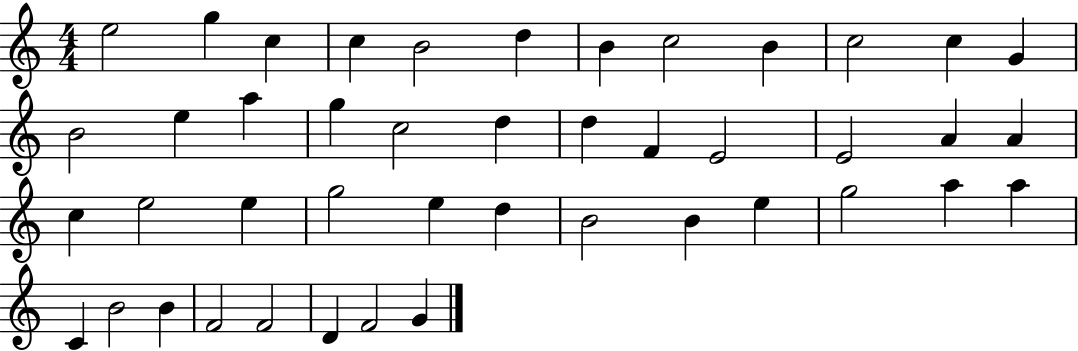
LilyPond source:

{
  \clef treble
  \numericTimeSignature
  \time 4/4
  \key c \major
  e''2 g''4 c''4 | c''4 b'2 d''4 | b'4 c''2 b'4 | c''2 c''4 g'4 | \break b'2 e''4 a''4 | g''4 c''2 d''4 | d''4 f'4 e'2 | e'2 a'4 a'4 | \break c''4 e''2 e''4 | g''2 e''4 d''4 | b'2 b'4 e''4 | g''2 a''4 a''4 | \break c'4 b'2 b'4 | f'2 f'2 | d'4 f'2 g'4 | \bar "|."
}